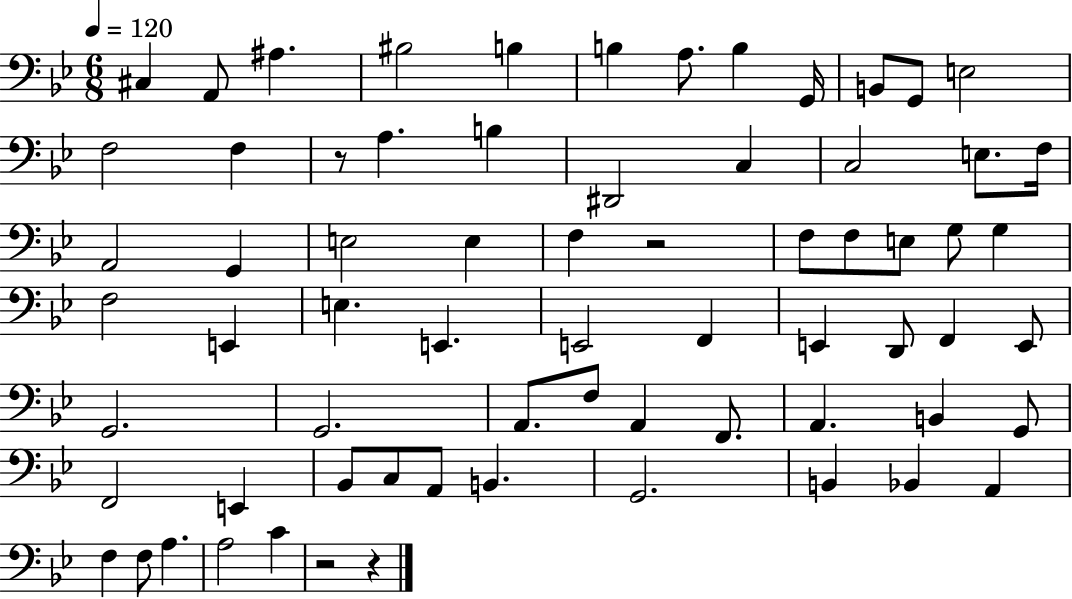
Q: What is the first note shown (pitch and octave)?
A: C#3